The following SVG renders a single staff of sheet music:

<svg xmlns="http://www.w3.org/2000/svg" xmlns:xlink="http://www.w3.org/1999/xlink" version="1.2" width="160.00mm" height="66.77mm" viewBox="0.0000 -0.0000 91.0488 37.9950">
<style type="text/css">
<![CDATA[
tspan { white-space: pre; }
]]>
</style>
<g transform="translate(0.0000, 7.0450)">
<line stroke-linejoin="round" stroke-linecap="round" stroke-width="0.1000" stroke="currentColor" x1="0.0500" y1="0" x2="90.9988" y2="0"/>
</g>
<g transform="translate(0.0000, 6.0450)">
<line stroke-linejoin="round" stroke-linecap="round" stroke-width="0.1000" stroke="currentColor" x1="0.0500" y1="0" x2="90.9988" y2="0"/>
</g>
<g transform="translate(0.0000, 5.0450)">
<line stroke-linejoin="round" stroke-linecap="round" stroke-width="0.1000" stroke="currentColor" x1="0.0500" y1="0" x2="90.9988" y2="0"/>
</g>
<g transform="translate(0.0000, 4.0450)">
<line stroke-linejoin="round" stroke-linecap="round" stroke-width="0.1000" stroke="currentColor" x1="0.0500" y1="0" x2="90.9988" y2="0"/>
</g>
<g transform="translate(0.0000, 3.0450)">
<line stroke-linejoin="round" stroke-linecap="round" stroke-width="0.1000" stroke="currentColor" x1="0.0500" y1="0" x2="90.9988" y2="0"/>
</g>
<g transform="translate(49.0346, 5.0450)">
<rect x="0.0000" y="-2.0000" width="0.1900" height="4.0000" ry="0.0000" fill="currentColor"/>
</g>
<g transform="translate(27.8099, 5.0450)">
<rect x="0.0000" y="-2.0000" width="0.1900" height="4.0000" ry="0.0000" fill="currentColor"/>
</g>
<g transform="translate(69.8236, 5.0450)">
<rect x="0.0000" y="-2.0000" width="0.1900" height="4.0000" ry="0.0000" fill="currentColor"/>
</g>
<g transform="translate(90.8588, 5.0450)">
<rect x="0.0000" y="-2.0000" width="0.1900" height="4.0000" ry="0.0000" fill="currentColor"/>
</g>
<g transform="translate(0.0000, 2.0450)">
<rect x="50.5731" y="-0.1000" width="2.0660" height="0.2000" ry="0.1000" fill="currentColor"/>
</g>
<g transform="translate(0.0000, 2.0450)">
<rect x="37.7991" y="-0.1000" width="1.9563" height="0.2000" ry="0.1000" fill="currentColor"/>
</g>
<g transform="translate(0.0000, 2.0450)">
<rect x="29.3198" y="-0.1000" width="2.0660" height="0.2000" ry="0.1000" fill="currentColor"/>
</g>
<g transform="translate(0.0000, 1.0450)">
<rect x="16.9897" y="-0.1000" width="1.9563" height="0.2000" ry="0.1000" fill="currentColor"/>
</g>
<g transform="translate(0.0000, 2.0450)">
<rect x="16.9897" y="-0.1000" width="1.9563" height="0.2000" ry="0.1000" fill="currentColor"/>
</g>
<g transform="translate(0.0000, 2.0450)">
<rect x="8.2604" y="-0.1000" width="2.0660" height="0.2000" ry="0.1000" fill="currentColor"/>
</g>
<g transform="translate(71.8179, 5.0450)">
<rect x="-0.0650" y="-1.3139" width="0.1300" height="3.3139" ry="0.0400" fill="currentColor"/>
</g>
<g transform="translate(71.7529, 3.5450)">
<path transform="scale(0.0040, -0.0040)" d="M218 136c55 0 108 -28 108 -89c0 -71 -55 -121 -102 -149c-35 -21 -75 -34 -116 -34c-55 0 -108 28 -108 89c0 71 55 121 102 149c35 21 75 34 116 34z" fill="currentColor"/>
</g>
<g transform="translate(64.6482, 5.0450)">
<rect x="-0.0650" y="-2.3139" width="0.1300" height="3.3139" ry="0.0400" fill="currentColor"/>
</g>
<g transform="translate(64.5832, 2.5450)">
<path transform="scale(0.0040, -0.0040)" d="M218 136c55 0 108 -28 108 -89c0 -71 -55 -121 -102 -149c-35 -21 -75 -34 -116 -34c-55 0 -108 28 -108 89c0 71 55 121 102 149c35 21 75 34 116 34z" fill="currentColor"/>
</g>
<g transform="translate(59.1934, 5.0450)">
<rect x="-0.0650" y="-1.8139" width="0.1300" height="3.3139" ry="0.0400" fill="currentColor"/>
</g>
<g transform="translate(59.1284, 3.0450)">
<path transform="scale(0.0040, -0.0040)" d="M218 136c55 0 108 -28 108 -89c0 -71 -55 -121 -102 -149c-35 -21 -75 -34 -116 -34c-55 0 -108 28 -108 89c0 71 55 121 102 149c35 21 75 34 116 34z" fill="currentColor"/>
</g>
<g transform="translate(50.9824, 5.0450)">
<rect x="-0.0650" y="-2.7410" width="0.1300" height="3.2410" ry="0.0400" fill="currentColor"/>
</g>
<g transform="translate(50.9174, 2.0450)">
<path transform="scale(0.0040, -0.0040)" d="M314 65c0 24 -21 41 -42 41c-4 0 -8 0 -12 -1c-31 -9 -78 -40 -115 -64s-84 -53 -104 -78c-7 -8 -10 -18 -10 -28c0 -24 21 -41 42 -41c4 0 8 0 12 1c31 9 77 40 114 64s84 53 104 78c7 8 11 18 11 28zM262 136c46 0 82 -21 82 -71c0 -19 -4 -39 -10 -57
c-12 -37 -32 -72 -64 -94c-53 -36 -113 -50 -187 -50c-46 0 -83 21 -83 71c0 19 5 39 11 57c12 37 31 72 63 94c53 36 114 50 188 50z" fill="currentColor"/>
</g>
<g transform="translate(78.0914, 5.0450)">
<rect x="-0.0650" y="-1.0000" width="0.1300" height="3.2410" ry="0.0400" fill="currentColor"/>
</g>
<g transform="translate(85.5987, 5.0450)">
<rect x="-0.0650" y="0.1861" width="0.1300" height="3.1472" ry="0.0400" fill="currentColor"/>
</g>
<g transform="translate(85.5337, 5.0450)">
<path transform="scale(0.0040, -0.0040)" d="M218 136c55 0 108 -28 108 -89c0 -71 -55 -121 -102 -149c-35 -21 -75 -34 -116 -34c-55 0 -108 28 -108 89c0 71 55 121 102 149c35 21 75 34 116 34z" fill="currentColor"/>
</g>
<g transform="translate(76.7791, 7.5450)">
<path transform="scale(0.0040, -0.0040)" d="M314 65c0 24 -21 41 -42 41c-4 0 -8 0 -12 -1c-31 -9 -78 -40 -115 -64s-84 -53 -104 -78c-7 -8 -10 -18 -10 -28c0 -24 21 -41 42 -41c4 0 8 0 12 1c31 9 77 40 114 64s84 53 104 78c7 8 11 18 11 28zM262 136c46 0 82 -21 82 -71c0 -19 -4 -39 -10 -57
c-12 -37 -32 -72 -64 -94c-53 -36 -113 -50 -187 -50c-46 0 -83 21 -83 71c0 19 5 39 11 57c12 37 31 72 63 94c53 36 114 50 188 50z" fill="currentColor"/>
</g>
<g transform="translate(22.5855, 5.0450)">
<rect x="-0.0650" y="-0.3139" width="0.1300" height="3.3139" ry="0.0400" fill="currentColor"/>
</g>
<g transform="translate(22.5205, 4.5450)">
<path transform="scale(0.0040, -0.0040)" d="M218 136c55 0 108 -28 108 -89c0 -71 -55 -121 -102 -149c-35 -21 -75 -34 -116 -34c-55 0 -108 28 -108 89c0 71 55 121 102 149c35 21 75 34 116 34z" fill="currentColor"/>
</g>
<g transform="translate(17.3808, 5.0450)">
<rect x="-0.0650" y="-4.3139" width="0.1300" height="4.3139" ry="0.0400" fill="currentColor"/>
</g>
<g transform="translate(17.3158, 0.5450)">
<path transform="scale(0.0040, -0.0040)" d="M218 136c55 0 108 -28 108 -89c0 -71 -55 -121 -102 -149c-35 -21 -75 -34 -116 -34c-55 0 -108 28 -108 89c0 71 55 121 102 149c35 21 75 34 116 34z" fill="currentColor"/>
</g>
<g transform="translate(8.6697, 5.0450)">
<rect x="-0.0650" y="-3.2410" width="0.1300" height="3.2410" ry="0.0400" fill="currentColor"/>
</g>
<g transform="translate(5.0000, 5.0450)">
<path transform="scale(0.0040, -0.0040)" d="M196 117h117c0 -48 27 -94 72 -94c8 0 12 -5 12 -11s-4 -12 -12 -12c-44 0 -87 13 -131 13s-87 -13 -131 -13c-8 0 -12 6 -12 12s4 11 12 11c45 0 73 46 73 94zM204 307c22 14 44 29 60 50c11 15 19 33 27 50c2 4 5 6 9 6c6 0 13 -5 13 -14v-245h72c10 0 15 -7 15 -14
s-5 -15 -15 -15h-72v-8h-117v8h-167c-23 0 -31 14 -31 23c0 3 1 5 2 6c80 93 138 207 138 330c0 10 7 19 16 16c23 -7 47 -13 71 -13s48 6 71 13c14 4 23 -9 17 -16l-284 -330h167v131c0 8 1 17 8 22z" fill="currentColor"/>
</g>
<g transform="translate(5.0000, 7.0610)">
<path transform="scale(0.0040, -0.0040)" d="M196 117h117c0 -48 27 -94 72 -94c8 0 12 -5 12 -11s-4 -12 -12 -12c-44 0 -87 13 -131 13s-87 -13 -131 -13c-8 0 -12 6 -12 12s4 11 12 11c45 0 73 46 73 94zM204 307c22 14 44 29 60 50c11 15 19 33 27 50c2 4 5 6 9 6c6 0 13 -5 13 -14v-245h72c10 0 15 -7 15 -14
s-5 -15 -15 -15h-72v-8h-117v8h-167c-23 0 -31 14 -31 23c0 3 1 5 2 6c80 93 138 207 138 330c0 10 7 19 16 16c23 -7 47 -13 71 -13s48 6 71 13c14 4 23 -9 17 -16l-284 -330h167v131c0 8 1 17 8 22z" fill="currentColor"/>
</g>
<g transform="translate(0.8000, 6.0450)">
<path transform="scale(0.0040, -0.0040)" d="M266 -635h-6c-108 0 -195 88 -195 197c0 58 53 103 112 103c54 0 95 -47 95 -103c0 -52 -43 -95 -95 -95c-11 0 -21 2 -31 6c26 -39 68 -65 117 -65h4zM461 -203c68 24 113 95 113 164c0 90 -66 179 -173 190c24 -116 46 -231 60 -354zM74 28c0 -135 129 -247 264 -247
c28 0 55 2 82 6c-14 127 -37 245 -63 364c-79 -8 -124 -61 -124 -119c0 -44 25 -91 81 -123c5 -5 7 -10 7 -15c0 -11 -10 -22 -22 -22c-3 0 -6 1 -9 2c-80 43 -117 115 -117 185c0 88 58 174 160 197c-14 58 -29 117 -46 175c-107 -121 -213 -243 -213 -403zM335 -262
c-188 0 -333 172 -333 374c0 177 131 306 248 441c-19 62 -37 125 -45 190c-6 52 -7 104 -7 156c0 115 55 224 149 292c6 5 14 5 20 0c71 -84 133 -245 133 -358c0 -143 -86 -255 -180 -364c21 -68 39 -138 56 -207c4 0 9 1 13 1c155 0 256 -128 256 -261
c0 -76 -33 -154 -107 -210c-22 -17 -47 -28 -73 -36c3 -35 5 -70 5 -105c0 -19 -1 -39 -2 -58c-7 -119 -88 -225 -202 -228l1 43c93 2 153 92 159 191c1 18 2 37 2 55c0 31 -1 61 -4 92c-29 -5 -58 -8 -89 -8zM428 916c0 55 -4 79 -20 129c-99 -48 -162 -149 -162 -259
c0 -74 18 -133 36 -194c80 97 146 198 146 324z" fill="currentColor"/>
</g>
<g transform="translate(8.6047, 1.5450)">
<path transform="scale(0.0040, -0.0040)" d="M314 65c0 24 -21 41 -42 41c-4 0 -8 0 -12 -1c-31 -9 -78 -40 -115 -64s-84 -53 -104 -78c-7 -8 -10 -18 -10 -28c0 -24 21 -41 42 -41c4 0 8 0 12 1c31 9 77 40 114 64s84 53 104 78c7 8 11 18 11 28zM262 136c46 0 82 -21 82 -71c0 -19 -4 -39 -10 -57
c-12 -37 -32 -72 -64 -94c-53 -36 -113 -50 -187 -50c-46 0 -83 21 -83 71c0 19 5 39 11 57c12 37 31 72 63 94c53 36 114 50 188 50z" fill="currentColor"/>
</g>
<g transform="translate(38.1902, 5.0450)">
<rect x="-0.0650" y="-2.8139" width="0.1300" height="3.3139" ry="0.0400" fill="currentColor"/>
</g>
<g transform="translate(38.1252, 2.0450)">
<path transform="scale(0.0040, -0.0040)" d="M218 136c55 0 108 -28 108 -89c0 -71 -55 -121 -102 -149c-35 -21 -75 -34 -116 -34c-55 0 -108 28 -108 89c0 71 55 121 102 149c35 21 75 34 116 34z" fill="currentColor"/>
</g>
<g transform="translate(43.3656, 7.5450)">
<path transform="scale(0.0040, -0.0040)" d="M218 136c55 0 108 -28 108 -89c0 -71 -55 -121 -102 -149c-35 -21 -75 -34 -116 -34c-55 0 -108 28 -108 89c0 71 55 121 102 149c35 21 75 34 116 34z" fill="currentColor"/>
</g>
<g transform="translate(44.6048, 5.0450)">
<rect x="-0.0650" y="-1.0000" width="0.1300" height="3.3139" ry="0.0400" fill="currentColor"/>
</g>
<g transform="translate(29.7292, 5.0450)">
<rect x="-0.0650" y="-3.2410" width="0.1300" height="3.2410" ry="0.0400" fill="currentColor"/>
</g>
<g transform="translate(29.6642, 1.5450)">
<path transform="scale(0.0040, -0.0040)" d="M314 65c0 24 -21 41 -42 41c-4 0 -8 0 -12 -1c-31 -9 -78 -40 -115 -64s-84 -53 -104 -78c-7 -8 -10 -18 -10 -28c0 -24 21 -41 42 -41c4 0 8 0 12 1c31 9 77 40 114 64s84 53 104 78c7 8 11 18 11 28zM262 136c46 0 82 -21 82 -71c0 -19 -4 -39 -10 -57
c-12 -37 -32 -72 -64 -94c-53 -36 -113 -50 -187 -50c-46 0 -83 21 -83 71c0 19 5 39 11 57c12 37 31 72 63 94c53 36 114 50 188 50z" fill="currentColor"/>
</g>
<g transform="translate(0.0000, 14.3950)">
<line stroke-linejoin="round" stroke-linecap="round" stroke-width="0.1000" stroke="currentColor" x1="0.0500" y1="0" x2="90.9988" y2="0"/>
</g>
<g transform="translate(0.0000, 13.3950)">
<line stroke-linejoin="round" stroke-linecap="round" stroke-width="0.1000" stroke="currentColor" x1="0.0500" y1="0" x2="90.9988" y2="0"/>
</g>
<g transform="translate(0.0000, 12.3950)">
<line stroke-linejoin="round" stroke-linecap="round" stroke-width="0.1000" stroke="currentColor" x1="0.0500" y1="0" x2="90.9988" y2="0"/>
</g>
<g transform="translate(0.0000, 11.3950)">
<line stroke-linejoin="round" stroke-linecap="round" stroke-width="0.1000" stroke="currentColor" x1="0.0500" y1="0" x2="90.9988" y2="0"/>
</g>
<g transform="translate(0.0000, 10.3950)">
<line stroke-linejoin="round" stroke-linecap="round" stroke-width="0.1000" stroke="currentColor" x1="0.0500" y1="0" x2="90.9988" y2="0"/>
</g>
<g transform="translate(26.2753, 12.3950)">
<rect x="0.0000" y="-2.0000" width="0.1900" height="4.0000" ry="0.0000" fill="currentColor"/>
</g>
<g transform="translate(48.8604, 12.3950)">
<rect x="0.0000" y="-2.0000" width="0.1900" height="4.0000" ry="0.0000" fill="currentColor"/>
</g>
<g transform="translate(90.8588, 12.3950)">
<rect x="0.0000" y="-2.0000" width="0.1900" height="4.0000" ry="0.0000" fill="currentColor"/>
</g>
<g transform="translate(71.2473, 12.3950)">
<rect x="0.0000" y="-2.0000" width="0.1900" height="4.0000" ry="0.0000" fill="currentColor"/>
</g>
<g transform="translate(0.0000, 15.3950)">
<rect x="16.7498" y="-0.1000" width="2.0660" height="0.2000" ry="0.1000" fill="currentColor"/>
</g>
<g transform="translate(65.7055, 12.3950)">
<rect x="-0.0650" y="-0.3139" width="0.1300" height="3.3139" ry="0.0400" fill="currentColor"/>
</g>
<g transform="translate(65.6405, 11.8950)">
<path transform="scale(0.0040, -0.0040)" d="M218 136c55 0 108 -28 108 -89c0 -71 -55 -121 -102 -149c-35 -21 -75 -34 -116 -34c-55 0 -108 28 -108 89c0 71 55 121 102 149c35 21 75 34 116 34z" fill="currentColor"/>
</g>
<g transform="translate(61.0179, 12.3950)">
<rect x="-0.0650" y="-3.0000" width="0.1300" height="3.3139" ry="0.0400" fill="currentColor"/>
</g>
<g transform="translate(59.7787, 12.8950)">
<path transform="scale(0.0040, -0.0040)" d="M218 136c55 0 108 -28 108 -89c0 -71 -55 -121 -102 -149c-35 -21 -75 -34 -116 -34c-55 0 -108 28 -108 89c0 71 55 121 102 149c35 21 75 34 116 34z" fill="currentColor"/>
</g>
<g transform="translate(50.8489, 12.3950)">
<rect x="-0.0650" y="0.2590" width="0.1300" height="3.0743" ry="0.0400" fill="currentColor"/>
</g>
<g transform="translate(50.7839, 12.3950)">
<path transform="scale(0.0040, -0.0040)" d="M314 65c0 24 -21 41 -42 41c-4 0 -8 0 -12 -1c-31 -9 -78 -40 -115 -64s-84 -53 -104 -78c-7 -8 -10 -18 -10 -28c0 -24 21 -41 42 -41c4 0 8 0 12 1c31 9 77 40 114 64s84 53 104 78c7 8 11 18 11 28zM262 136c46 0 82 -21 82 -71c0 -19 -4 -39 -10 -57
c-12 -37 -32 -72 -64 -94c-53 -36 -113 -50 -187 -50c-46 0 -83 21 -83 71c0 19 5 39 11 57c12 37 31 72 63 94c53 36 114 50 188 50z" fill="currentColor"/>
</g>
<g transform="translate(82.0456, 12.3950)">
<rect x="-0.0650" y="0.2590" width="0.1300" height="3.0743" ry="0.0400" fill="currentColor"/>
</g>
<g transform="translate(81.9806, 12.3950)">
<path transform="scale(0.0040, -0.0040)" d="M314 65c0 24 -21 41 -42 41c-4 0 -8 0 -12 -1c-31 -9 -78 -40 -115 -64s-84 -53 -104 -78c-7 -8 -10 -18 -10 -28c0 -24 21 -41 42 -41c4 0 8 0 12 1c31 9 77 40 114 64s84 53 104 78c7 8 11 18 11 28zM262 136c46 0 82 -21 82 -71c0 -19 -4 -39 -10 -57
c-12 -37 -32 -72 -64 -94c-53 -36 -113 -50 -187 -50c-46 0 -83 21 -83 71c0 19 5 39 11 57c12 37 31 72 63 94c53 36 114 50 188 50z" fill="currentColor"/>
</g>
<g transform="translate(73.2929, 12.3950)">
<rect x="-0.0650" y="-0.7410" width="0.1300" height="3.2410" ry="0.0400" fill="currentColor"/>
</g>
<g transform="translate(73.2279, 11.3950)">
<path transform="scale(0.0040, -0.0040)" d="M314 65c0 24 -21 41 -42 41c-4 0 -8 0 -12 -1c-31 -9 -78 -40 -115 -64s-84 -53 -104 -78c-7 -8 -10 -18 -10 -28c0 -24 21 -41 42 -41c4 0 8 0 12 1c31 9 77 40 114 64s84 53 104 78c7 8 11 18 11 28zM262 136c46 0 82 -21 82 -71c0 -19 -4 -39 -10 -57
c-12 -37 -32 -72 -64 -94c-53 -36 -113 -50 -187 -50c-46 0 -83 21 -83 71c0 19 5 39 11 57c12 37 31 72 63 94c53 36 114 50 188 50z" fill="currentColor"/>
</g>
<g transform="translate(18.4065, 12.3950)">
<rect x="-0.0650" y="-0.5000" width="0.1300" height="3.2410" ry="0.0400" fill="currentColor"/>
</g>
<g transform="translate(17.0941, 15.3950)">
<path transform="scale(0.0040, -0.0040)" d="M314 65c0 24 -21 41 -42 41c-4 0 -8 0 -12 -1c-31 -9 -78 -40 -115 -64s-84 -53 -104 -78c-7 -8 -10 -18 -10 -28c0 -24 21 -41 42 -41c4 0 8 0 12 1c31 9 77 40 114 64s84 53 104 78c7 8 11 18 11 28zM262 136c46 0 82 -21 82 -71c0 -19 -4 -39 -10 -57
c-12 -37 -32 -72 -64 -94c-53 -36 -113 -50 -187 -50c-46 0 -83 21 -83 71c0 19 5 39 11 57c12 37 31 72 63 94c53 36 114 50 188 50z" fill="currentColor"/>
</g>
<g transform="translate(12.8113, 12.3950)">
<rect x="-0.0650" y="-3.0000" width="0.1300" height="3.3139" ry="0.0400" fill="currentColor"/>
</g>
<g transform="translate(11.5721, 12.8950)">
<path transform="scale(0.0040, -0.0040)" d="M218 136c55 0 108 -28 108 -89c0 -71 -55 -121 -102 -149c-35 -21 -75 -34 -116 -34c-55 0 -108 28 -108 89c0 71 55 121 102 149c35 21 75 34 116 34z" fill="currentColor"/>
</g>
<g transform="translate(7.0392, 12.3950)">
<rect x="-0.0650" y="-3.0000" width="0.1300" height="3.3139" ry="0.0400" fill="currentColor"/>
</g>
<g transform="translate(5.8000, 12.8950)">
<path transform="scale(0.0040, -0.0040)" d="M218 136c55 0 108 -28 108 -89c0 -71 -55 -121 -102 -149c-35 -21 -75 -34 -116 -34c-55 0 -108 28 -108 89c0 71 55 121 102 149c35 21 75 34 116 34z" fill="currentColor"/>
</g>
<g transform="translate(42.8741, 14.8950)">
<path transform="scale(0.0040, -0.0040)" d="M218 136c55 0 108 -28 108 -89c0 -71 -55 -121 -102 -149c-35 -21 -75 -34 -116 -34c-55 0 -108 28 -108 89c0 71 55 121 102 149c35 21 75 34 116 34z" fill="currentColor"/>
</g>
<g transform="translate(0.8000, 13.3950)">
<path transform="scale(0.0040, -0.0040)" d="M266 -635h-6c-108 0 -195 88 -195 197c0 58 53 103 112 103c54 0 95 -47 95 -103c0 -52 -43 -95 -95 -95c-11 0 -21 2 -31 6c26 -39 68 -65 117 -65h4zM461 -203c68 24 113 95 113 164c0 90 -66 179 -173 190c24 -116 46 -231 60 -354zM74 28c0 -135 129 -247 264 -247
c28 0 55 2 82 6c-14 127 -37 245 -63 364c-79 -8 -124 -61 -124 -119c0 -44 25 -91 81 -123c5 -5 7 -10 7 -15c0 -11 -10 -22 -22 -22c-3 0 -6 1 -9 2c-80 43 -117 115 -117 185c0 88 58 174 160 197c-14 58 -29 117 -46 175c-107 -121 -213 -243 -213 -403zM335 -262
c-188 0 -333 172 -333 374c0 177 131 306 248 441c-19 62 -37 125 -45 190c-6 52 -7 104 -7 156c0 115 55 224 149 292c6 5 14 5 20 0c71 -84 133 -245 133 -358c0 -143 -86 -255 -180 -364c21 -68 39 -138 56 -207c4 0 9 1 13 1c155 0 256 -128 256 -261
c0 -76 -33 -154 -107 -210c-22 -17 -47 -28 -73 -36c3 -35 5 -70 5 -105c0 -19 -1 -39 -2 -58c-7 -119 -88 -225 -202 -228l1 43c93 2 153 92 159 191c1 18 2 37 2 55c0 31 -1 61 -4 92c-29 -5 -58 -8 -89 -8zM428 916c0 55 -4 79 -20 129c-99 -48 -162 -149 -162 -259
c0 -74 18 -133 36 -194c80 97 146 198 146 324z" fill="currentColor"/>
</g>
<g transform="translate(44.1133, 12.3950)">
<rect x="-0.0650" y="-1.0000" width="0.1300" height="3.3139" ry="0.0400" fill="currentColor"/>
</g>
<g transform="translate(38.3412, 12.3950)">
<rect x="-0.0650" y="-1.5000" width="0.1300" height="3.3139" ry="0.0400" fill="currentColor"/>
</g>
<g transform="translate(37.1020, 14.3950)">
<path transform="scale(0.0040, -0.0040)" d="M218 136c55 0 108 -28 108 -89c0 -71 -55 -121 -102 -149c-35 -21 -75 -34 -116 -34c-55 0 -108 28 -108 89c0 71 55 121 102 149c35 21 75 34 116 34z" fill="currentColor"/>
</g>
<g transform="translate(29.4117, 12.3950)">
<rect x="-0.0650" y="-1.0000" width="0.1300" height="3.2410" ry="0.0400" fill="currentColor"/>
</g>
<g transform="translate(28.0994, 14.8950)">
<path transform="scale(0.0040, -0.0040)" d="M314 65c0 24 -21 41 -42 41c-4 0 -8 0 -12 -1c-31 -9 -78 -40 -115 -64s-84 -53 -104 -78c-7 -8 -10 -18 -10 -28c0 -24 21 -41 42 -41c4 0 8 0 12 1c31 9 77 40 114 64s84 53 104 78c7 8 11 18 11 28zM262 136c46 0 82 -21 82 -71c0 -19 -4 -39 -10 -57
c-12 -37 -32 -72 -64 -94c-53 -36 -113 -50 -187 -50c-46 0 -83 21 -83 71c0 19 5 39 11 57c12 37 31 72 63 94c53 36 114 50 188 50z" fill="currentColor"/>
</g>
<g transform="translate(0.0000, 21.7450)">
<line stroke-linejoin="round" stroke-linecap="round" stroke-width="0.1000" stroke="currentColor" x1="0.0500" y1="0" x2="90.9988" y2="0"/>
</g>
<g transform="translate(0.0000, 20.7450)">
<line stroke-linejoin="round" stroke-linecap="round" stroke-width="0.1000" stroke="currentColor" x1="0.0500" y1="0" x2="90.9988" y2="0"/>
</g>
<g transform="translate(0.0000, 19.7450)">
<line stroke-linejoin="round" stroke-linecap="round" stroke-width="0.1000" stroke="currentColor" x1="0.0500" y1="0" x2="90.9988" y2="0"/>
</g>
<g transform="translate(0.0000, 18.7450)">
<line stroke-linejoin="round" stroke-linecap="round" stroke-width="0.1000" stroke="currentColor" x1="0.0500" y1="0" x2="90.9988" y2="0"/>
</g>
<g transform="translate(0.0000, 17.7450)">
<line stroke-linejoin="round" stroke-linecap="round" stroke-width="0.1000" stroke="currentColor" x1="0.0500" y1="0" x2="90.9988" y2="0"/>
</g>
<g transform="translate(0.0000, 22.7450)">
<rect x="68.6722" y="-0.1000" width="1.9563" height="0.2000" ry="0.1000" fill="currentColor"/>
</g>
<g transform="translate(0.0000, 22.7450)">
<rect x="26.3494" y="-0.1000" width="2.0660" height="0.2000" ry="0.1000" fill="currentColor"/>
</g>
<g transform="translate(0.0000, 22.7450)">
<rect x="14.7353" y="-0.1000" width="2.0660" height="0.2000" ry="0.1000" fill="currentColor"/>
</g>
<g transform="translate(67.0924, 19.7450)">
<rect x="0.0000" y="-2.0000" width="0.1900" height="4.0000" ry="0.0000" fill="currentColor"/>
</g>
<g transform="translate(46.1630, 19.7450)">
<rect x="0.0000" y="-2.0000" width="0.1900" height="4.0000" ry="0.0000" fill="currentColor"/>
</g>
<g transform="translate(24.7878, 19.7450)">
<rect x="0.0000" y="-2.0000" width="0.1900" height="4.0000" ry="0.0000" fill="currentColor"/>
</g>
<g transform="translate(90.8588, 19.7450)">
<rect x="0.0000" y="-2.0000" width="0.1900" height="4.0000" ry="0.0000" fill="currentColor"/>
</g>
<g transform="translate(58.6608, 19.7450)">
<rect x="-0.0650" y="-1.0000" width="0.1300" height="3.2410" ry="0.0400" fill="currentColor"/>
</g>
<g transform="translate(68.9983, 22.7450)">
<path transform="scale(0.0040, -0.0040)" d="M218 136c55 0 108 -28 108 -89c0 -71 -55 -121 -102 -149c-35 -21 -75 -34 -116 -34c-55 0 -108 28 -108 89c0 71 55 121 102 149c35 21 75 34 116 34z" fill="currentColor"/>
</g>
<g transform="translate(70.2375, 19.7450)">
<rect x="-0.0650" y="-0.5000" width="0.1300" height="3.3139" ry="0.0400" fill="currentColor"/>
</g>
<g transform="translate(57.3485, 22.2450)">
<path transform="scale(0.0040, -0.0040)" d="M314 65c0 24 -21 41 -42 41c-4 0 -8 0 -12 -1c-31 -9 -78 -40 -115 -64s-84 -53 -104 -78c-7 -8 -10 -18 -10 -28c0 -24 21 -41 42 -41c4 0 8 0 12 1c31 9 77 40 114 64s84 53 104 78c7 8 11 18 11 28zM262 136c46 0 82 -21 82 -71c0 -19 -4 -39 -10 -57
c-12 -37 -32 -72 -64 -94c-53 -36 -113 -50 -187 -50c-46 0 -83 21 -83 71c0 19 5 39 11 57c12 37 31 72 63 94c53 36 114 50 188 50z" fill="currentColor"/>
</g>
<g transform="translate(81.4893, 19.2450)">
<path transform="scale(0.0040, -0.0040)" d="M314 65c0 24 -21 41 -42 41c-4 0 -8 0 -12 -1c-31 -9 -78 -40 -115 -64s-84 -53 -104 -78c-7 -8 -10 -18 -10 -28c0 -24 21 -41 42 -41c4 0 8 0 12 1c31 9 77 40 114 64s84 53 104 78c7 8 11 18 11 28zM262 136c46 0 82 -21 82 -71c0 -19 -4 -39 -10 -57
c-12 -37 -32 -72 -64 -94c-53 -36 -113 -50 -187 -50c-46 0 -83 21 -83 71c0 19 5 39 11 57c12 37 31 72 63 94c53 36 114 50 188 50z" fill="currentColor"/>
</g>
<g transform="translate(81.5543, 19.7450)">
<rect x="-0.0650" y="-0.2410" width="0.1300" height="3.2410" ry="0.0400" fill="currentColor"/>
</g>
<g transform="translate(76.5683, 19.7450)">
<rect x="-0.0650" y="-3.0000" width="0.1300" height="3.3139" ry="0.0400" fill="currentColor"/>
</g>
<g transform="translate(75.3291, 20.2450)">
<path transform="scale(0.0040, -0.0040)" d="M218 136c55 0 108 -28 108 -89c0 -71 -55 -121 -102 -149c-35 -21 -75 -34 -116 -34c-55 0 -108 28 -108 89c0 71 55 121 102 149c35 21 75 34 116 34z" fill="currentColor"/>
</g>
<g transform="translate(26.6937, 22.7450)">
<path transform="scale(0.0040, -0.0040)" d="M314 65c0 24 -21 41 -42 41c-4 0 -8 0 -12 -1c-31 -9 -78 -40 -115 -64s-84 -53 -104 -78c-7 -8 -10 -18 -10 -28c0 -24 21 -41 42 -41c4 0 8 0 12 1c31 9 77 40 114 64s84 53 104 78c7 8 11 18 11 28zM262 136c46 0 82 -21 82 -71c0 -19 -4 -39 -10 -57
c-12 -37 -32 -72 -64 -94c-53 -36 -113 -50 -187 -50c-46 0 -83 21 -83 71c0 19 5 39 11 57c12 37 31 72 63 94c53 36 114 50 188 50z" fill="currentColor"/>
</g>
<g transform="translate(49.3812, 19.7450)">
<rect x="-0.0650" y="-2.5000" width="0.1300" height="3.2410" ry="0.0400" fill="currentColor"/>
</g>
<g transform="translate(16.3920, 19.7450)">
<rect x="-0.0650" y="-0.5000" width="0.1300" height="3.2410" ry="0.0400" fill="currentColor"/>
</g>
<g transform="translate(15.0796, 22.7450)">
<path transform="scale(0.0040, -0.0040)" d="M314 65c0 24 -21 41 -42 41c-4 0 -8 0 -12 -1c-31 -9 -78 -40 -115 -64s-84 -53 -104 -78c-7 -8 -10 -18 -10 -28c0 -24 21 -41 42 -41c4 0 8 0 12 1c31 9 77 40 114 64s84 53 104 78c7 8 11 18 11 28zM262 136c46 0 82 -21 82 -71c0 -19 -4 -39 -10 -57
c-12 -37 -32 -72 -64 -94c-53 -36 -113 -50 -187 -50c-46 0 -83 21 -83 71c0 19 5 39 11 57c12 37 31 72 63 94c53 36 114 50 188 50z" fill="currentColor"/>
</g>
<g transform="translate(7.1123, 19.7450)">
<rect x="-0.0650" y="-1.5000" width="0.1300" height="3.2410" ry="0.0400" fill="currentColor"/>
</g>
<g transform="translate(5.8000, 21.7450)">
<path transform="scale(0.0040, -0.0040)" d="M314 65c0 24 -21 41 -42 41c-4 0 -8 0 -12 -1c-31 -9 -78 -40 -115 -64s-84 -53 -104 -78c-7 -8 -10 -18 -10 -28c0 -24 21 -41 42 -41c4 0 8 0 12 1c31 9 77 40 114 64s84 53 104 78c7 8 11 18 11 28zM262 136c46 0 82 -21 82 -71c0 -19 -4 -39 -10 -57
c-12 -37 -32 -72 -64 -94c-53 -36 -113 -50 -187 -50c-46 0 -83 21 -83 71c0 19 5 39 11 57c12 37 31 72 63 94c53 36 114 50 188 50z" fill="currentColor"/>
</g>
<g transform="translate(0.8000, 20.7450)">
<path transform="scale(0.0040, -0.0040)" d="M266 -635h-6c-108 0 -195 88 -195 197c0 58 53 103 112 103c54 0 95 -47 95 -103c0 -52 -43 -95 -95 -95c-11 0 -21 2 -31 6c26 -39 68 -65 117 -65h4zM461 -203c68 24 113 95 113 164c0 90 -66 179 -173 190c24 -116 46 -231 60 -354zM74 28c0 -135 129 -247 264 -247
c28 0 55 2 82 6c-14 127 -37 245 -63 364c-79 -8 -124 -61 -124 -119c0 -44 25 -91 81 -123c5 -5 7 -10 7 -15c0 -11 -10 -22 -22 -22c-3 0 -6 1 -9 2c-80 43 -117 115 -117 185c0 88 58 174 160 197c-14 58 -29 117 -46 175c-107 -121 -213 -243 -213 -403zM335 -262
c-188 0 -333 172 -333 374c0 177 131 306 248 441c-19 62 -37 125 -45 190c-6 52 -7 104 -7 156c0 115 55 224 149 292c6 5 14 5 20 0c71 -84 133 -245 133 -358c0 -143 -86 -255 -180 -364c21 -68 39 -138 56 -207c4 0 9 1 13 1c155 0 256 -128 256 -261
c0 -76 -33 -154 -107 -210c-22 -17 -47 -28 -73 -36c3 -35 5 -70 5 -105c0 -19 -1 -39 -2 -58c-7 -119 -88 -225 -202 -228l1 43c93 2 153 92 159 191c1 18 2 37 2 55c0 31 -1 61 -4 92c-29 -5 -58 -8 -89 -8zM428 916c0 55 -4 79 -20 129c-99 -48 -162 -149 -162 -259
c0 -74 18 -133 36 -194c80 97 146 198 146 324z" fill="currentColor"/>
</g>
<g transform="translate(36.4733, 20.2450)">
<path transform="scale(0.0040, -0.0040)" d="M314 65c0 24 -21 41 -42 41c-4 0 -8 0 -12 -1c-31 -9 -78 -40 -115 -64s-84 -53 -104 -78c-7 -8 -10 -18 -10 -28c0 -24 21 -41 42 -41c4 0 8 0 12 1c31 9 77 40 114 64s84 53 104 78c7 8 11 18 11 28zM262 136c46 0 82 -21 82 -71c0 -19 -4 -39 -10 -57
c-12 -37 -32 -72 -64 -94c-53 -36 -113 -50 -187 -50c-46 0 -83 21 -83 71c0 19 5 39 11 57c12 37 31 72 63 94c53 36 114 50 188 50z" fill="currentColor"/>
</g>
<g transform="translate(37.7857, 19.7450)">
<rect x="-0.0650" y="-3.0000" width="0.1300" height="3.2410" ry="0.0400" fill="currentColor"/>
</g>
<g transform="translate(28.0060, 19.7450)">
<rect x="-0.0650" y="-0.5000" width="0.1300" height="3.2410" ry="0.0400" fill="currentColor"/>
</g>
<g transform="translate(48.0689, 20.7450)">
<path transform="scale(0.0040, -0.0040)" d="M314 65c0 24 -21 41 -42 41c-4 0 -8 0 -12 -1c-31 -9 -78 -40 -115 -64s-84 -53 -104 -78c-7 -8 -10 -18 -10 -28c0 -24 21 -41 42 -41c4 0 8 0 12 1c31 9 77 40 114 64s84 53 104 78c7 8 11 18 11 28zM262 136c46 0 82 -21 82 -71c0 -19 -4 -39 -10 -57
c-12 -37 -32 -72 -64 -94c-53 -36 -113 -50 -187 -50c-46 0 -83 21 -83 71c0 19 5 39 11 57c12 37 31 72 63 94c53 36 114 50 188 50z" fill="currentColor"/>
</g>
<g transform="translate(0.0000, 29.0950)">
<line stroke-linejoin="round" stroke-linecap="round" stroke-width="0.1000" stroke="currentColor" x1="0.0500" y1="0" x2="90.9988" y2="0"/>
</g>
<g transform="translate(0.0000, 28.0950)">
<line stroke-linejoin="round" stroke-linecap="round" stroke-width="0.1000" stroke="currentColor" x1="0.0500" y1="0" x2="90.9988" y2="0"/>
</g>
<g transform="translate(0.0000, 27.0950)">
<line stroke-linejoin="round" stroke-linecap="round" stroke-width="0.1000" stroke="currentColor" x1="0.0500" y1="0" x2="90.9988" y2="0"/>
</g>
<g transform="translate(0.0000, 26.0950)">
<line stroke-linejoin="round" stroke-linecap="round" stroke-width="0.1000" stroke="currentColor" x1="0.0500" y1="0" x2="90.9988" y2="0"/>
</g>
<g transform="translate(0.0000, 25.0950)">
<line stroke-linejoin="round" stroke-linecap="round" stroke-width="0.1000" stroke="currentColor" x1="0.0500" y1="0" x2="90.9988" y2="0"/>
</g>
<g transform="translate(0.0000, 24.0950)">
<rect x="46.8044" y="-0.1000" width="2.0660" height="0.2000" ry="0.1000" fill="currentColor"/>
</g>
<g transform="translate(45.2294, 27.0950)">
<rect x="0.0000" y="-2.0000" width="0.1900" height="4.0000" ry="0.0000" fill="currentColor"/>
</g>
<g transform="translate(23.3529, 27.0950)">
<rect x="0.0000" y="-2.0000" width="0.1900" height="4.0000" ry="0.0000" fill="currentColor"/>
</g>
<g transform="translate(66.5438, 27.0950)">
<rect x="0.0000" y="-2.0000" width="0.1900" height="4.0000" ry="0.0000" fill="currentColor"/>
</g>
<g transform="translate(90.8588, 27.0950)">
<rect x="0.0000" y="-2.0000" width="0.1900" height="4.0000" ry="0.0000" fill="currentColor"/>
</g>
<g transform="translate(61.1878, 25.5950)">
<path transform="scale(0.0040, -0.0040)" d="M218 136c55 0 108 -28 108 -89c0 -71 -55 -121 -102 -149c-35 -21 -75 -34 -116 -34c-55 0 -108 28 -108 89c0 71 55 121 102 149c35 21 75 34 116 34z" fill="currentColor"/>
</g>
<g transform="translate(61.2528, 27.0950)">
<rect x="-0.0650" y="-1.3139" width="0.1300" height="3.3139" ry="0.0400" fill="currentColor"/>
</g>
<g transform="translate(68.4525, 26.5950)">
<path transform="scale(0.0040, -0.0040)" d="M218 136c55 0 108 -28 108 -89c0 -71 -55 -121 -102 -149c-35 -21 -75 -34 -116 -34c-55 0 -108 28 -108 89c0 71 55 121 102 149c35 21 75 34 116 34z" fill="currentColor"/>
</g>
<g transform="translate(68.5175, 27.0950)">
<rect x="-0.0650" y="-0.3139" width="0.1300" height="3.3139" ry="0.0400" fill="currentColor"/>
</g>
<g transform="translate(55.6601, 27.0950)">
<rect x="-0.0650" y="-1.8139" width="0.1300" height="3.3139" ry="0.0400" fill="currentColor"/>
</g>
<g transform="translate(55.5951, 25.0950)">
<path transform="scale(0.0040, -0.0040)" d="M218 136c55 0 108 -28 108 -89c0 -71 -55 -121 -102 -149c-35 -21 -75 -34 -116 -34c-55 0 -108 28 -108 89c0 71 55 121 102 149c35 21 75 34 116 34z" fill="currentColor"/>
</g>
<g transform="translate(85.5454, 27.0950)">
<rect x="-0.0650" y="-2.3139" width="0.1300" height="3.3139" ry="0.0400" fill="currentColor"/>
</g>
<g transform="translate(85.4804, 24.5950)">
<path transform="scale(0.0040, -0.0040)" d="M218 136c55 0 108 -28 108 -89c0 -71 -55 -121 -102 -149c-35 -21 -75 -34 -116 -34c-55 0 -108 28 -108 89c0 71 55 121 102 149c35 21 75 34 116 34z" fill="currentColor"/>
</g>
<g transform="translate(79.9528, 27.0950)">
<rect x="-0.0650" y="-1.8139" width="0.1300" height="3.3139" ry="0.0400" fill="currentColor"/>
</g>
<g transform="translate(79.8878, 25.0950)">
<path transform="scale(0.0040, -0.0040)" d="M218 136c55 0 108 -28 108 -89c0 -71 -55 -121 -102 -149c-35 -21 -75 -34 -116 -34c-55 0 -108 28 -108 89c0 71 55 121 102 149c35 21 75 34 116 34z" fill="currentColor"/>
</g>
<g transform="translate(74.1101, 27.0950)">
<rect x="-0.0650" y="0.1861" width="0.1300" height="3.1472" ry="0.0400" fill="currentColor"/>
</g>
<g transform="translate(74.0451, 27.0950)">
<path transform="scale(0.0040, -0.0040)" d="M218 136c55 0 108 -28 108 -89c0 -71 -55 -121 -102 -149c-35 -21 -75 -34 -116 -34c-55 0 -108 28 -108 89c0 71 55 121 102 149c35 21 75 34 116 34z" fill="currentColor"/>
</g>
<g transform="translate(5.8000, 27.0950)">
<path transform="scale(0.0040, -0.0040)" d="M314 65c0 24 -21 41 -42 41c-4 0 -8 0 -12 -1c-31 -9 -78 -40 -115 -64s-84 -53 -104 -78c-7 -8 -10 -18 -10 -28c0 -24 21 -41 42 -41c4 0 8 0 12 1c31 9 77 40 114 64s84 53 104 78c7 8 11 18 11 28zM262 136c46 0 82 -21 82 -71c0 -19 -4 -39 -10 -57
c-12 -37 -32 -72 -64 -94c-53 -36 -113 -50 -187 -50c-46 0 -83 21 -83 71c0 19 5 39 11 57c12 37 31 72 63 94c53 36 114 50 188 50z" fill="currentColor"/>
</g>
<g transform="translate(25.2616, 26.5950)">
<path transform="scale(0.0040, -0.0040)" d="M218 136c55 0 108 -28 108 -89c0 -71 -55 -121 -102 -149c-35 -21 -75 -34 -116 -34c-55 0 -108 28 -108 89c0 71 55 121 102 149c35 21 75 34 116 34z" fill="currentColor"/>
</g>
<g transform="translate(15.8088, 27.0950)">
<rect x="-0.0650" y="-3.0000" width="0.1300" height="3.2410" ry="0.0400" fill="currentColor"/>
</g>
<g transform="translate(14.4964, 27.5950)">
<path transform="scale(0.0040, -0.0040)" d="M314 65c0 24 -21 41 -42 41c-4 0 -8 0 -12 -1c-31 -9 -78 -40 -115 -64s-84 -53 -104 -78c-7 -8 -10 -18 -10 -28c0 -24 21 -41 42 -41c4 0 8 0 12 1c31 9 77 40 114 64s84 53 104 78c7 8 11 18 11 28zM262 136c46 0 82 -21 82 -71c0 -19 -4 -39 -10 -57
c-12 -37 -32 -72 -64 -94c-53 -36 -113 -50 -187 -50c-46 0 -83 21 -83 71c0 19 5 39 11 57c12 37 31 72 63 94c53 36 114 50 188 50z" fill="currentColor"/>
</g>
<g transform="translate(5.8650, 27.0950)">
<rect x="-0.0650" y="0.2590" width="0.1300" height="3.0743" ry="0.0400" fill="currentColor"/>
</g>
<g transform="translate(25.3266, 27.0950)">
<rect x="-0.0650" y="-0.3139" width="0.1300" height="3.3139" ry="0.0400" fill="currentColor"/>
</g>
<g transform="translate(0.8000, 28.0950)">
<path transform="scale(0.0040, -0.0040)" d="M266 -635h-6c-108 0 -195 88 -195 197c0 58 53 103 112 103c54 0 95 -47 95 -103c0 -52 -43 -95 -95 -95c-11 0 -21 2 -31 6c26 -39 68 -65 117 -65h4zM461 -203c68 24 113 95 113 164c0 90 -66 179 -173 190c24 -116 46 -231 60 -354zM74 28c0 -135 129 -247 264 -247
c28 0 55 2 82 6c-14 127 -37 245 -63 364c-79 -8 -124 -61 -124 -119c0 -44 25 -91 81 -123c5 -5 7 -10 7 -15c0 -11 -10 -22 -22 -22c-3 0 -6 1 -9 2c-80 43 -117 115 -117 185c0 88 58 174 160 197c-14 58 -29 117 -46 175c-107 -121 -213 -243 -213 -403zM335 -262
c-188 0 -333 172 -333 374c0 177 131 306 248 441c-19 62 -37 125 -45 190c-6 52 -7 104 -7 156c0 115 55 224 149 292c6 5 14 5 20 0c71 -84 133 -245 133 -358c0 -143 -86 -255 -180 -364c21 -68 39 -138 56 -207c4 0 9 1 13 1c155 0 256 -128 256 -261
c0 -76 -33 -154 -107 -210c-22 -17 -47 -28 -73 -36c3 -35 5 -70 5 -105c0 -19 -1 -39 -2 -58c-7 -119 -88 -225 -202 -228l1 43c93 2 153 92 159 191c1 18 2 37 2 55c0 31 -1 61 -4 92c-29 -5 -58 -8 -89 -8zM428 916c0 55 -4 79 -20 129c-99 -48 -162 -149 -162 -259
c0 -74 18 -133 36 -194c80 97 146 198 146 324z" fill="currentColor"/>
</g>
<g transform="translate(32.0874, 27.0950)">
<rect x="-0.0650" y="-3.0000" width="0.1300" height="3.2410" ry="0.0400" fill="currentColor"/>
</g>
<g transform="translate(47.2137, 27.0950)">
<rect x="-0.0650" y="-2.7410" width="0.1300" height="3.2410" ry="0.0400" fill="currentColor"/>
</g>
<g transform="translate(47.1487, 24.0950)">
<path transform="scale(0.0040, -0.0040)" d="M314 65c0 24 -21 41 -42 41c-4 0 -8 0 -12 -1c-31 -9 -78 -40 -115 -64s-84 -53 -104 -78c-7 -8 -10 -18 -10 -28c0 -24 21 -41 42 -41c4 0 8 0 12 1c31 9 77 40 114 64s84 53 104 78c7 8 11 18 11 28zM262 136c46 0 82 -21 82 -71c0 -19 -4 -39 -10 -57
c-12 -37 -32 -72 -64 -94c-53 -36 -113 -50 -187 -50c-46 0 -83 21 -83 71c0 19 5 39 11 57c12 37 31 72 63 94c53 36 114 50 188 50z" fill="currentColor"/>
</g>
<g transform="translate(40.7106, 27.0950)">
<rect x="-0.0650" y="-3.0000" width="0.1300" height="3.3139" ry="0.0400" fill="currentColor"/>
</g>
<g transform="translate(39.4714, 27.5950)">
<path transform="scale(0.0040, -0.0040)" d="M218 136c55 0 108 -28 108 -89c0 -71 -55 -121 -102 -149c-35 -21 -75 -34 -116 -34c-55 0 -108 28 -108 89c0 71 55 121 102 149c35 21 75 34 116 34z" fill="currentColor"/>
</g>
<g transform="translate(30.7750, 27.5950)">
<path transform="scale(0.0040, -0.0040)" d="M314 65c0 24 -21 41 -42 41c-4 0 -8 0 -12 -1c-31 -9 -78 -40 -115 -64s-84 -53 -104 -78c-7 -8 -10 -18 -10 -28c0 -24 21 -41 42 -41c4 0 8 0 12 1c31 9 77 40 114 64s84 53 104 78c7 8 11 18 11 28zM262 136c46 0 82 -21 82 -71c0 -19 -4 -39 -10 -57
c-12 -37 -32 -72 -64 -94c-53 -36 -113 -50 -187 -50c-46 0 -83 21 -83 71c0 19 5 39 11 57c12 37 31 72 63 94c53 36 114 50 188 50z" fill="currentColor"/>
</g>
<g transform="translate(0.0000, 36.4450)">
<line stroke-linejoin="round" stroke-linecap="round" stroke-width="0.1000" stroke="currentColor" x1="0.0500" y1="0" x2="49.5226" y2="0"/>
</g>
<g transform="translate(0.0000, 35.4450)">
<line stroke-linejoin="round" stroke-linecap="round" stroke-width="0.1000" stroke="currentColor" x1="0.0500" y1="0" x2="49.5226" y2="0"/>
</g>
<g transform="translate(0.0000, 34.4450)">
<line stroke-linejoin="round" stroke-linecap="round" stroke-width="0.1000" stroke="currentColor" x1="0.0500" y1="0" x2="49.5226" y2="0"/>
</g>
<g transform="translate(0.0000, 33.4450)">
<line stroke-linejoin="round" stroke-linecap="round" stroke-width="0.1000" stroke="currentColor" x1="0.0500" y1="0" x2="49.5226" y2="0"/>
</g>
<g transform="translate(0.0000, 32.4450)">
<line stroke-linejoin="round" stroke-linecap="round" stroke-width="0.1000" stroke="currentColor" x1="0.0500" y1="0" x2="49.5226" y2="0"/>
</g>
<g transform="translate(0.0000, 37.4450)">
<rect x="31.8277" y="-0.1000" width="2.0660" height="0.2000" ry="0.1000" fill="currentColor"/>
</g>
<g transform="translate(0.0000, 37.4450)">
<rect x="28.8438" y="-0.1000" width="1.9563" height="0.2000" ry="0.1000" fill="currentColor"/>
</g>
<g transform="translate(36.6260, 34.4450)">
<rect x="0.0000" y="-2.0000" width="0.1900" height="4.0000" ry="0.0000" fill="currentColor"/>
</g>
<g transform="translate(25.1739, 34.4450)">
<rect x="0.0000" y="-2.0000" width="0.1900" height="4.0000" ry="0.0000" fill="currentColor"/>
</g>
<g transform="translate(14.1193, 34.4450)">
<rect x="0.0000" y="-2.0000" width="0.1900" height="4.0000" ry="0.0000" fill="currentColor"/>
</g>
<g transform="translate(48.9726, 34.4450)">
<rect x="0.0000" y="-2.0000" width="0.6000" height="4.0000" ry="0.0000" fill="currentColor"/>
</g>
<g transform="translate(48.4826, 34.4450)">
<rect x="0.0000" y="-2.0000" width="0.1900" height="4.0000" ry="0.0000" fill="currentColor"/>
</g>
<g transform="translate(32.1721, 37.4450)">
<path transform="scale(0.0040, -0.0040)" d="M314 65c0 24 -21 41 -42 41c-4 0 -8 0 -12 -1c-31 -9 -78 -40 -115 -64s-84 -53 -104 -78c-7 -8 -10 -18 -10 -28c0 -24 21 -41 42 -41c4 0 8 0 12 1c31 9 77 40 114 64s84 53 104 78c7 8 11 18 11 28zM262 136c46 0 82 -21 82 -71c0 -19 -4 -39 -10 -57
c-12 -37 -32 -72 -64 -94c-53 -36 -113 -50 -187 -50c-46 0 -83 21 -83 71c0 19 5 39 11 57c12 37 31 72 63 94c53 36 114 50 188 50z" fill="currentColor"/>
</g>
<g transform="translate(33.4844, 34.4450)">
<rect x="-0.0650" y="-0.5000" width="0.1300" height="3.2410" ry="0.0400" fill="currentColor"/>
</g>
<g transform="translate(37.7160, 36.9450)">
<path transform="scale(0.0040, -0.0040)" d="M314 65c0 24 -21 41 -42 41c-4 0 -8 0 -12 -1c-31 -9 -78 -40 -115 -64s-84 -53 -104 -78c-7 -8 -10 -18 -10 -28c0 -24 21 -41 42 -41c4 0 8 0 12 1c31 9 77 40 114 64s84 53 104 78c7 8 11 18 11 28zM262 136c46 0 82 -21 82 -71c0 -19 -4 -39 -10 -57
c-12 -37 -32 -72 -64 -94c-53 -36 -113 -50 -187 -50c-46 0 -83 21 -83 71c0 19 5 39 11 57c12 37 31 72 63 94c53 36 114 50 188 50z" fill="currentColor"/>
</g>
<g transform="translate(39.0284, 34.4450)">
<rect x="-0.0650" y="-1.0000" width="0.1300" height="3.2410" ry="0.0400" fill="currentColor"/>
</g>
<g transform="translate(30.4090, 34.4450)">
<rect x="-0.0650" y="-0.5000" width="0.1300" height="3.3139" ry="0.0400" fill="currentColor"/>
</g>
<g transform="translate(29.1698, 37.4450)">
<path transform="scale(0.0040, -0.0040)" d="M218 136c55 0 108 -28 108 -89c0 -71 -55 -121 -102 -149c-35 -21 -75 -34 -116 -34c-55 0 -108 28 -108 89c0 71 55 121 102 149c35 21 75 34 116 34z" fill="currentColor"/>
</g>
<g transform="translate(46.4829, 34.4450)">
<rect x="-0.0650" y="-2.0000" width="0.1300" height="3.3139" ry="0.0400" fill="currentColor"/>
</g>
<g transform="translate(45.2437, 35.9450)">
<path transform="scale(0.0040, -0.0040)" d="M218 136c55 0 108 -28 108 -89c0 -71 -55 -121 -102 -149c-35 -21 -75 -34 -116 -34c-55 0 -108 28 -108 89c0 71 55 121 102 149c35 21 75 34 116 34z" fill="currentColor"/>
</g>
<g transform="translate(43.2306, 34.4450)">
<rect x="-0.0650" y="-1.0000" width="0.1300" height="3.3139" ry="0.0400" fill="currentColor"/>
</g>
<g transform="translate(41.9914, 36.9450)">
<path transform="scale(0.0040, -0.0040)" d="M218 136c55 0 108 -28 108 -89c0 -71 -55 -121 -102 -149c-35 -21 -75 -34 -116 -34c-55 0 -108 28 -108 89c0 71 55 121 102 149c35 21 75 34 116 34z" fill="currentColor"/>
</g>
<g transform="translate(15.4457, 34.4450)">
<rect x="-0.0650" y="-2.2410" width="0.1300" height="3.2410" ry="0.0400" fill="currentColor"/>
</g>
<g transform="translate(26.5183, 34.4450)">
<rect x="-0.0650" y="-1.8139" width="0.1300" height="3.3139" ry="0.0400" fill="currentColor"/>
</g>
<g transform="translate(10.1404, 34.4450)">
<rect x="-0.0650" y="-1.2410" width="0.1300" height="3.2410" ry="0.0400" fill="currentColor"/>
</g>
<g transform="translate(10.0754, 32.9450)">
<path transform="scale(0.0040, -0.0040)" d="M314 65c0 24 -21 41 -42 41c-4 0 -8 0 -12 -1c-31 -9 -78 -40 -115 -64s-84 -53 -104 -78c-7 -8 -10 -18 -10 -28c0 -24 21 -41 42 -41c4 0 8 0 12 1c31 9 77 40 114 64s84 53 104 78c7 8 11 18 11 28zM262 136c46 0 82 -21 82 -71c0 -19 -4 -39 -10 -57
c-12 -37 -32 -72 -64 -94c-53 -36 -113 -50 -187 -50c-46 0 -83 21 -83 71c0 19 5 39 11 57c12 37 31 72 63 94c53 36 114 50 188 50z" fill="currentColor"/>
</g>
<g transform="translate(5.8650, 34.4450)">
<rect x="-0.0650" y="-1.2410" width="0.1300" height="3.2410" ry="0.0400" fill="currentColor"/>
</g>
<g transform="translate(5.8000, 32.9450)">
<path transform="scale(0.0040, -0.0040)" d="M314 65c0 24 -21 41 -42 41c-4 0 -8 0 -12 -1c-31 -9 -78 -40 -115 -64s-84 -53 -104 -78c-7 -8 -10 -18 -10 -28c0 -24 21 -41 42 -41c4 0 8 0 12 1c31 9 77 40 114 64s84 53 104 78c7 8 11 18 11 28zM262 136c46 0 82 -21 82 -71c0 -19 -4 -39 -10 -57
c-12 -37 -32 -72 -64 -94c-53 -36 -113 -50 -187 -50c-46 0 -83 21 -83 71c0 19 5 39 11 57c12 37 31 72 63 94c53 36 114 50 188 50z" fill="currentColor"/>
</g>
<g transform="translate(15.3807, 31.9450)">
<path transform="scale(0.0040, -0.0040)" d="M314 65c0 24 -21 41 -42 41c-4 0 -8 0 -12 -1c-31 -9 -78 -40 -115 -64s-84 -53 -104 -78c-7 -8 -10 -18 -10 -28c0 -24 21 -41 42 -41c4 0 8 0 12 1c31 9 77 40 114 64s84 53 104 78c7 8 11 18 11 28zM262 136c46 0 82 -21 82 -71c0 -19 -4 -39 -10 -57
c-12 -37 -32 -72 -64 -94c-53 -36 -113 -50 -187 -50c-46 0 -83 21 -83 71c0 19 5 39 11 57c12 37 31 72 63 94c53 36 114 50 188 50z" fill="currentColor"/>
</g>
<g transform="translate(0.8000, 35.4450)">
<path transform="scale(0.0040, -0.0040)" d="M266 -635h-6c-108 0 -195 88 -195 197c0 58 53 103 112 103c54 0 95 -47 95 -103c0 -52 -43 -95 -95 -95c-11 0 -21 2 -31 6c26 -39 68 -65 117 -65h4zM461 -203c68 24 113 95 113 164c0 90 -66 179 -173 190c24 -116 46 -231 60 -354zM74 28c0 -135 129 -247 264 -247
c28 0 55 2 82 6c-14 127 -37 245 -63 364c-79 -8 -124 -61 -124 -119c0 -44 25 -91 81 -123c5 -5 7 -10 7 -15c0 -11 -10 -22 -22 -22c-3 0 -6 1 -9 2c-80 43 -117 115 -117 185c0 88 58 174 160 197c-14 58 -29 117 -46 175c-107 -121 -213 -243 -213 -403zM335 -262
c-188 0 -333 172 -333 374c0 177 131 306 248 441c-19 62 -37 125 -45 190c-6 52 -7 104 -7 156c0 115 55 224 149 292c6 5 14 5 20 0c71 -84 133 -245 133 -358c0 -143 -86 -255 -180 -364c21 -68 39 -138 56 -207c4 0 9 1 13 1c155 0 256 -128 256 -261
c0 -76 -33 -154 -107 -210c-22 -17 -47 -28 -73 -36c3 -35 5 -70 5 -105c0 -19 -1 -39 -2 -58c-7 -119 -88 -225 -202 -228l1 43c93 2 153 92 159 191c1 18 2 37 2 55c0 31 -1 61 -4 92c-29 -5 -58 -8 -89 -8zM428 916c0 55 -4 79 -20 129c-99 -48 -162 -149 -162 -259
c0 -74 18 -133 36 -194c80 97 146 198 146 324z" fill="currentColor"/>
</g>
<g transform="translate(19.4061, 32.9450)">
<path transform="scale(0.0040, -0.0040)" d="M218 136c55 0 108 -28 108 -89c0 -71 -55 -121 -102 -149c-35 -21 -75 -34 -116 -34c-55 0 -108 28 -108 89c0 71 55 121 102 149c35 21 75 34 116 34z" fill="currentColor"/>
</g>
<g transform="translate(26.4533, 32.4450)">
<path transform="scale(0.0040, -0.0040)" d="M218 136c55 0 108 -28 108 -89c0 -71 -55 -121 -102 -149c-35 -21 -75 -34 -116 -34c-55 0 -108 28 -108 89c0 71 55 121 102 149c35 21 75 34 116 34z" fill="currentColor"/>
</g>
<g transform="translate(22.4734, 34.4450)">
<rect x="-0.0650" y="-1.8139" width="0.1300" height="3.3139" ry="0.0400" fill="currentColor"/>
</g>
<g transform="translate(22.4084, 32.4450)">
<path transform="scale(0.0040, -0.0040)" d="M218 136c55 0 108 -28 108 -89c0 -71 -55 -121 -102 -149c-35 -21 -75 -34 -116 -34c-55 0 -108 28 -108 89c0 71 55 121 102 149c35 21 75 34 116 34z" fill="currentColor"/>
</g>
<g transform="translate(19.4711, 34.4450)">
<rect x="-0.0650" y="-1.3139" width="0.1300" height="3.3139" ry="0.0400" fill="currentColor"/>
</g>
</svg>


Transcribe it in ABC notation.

X:1
T:
M:4/4
L:1/8
K:C
b4 d'2 c2 | b4 a2 D2 | a4 f2 g2 | e2 D4 B2 |
A2 A2 C4 | D4 E2 D2 | B4 A2 c2 | d4 B4 |
E4 C4 | C4 A4 | G4 D4 | C2 A2 c4 |
B4 A4 | c2 A4 A2 | a4 f2 e2 | c2 B2 f2 g2 |
e4 e4 | g4 e2 f2 | f2 C2 C4 | D4 D2 F2 |]